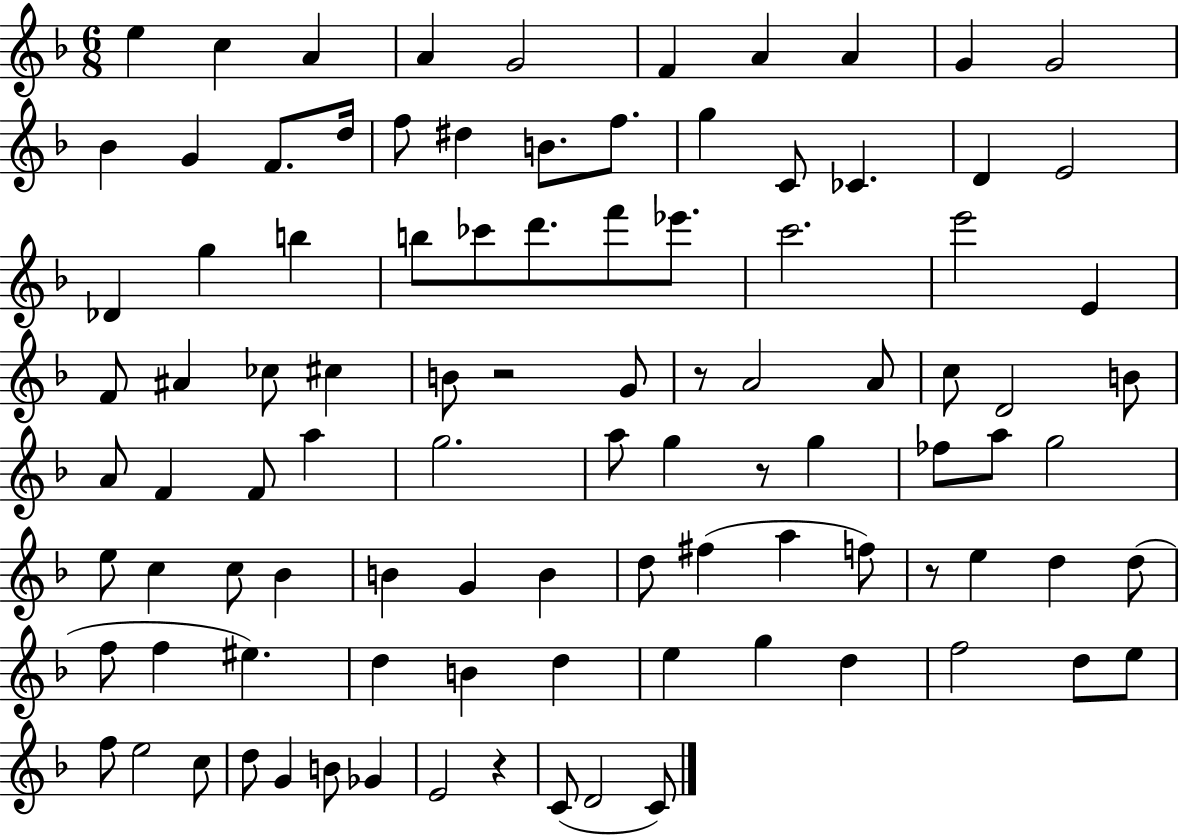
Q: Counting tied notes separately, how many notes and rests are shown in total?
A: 98